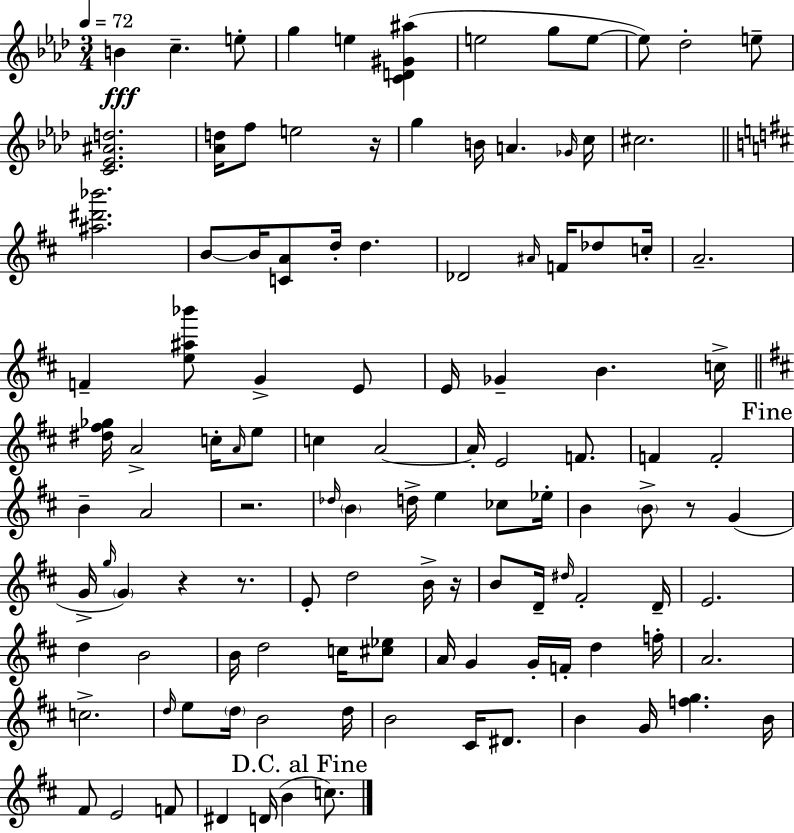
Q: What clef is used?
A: treble